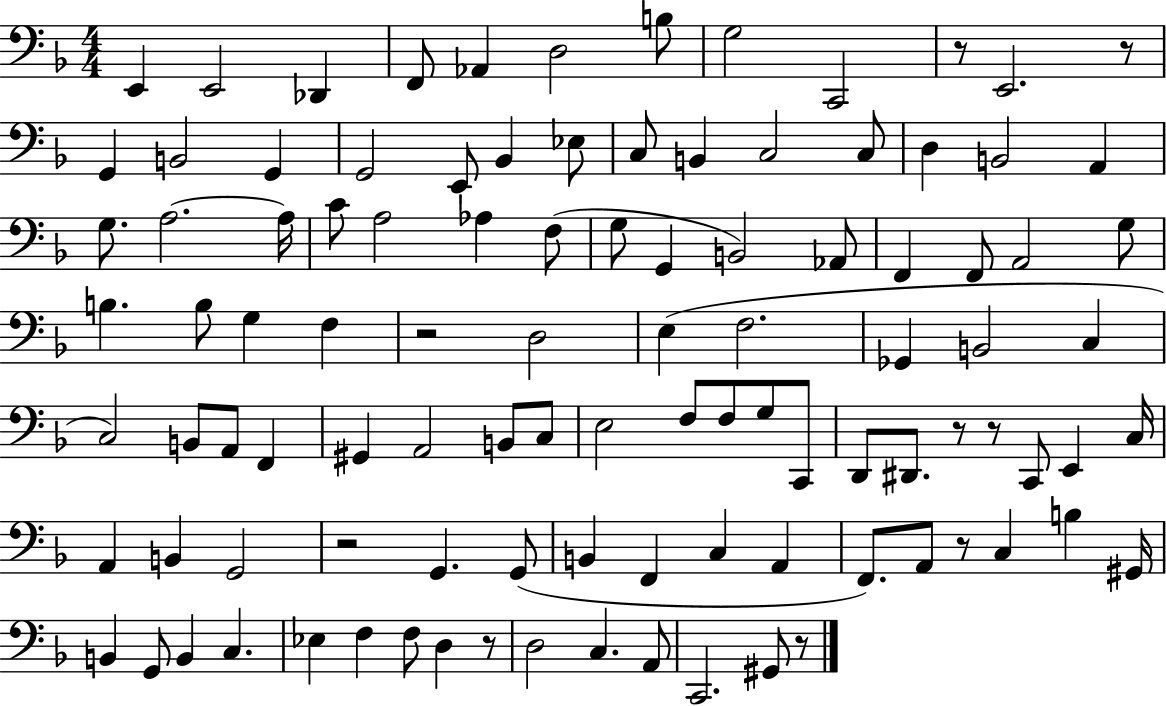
{
  \clef bass
  \numericTimeSignature
  \time 4/4
  \key f \major
  e,4 e,2 des,4 | f,8 aes,4 d2 b8 | g2 c,2 | r8 e,2. r8 | \break g,4 b,2 g,4 | g,2 e,8 bes,4 ees8 | c8 b,4 c2 c8 | d4 b,2 a,4 | \break g8. a2.~ a16 | c'8 a2 aes4 f8( | g8 g,4 b,2) aes,8 | f,4 f,8 a,2 g8 | \break b4. b8 g4 f4 | r2 d2 | e4( f2. | ges,4 b,2 c4 | \break c2) b,8 a,8 f,4 | gis,4 a,2 b,8 c8 | e2 f8 f8 g8 c,8 | d,8 dis,8. r8 r8 c,8 e,4 c16 | \break a,4 b,4 g,2 | r2 g,4. g,8( | b,4 f,4 c4 a,4 | f,8.) a,8 r8 c4 b4 gis,16 | \break b,4 g,8 b,4 c4. | ees4 f4 f8 d4 r8 | d2 c4. a,8 | c,2. gis,8 r8 | \break \bar "|."
}